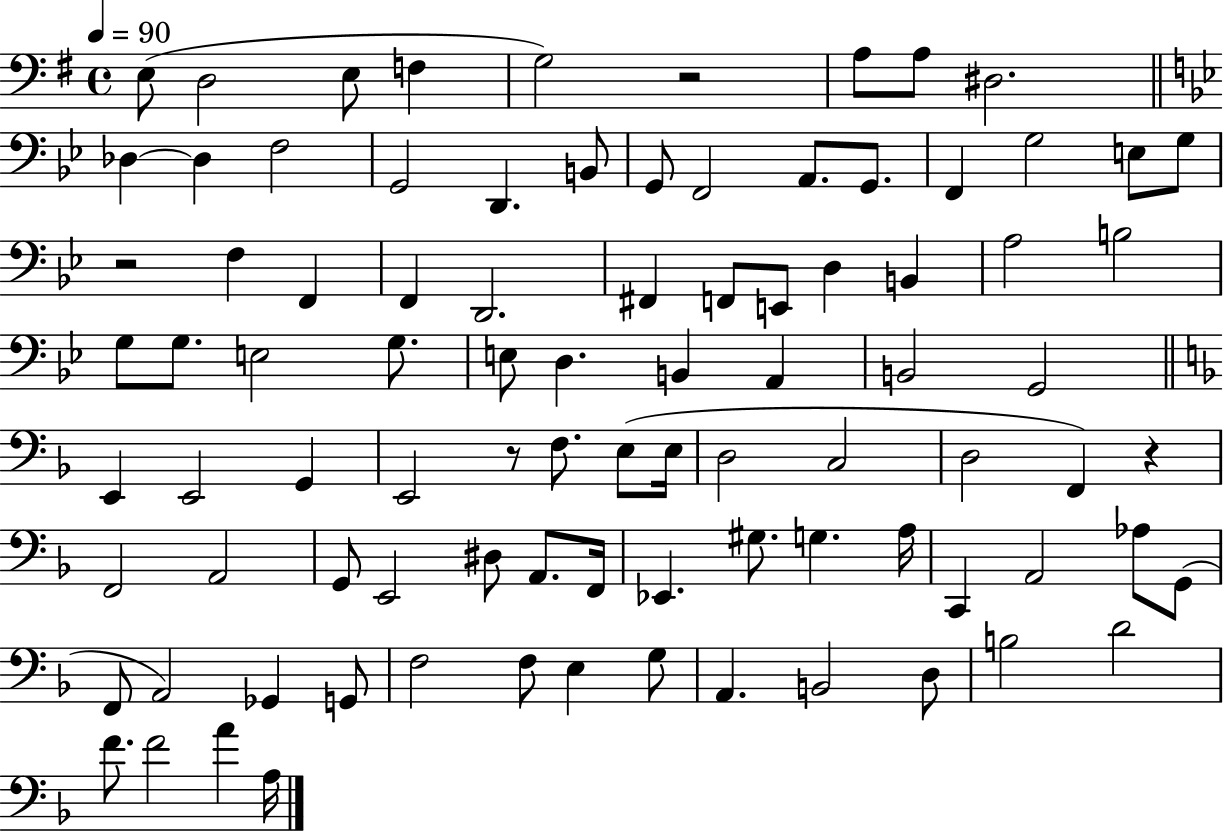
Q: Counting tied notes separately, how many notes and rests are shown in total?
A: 90